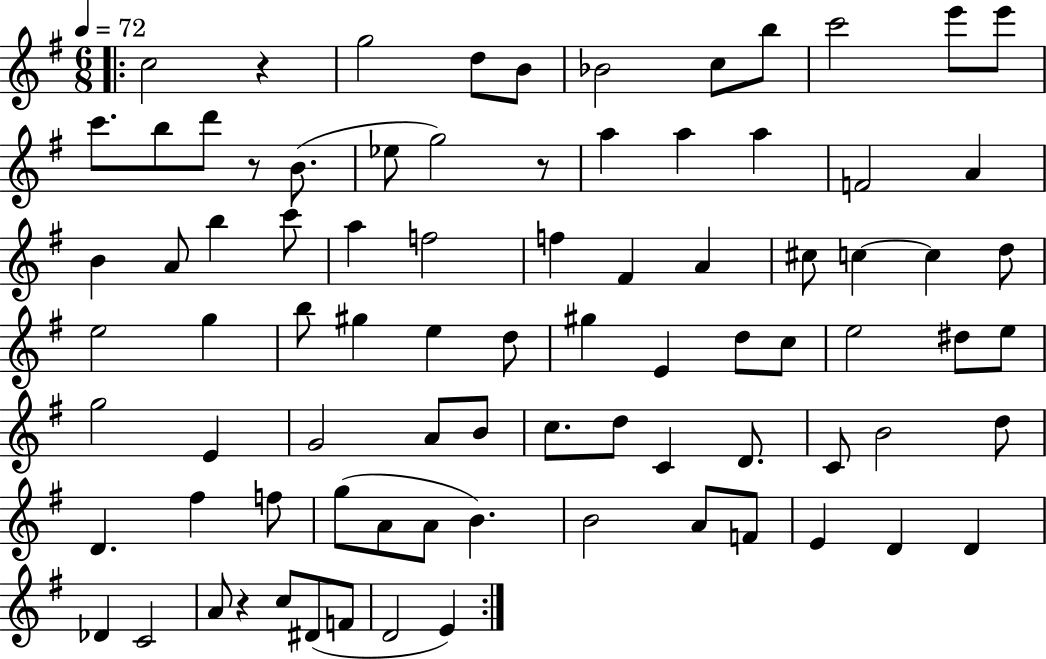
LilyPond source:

{
  \clef treble
  \numericTimeSignature
  \time 6/8
  \key g \major
  \tempo 4 = 72
  \repeat volta 2 { \bar ".|:" c''2 r4 | g''2 d''8 b'8 | bes'2 c''8 b''8 | c'''2 e'''8 e'''8 | \break c'''8. b''8 d'''8 r8 b'8.( | ees''8 g''2) r8 | a''4 a''4 a''4 | f'2 a'4 | \break b'4 a'8 b''4 c'''8 | a''4 f''2 | f''4 fis'4 a'4 | cis''8 c''4~ c''4 d''8 | \break e''2 g''4 | b''8 gis''4 e''4 d''8 | gis''4 e'4 d''8 c''8 | e''2 dis''8 e''8 | \break g''2 e'4 | g'2 a'8 b'8 | c''8. d''8 c'4 d'8. | c'8 b'2 d''8 | \break d'4. fis''4 f''8 | g''8( a'8 a'8 b'4.) | b'2 a'8 f'8 | e'4 d'4 d'4 | \break des'4 c'2 | a'8 r4 c''8 dis'8( f'8 | d'2 e'4) | }
}